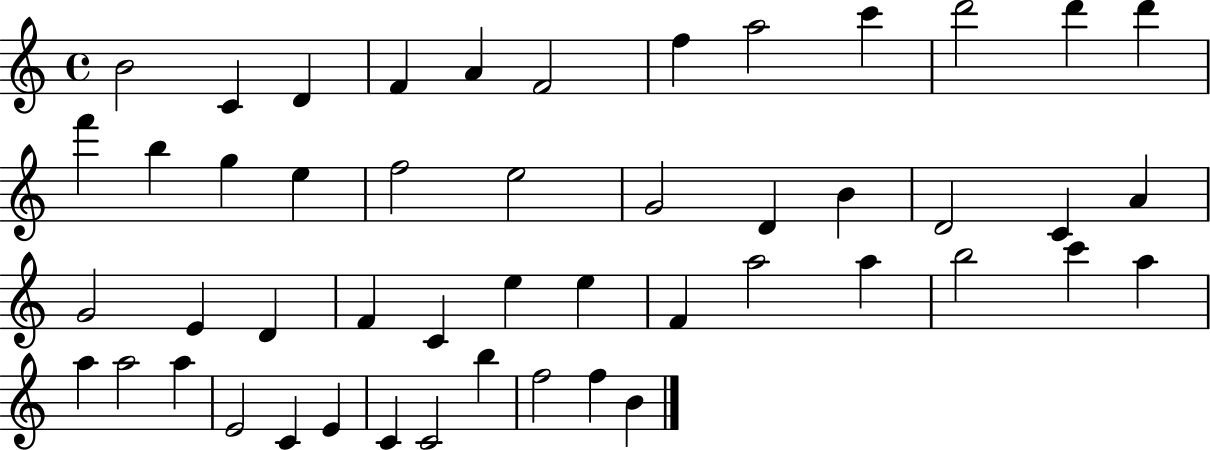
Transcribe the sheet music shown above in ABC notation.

X:1
T:
M:C
L:1/8
K:C
B4 C2 D2 | F2 A2 F4 | f2 a4 c'2 | d'4 d'2 d'2 |
f'2 b2 g2 e2 | f4 e4 | G4 D2 B2 | D4 C2 A2 |
G4 E2 D2 | F2 C2 e2 e2 | F2 a4 a2 | b4 c'2 a2 |
a2 a4 a2 | E4 C2 E2 | C2 C4 b2 | f4 f2 B2 |]